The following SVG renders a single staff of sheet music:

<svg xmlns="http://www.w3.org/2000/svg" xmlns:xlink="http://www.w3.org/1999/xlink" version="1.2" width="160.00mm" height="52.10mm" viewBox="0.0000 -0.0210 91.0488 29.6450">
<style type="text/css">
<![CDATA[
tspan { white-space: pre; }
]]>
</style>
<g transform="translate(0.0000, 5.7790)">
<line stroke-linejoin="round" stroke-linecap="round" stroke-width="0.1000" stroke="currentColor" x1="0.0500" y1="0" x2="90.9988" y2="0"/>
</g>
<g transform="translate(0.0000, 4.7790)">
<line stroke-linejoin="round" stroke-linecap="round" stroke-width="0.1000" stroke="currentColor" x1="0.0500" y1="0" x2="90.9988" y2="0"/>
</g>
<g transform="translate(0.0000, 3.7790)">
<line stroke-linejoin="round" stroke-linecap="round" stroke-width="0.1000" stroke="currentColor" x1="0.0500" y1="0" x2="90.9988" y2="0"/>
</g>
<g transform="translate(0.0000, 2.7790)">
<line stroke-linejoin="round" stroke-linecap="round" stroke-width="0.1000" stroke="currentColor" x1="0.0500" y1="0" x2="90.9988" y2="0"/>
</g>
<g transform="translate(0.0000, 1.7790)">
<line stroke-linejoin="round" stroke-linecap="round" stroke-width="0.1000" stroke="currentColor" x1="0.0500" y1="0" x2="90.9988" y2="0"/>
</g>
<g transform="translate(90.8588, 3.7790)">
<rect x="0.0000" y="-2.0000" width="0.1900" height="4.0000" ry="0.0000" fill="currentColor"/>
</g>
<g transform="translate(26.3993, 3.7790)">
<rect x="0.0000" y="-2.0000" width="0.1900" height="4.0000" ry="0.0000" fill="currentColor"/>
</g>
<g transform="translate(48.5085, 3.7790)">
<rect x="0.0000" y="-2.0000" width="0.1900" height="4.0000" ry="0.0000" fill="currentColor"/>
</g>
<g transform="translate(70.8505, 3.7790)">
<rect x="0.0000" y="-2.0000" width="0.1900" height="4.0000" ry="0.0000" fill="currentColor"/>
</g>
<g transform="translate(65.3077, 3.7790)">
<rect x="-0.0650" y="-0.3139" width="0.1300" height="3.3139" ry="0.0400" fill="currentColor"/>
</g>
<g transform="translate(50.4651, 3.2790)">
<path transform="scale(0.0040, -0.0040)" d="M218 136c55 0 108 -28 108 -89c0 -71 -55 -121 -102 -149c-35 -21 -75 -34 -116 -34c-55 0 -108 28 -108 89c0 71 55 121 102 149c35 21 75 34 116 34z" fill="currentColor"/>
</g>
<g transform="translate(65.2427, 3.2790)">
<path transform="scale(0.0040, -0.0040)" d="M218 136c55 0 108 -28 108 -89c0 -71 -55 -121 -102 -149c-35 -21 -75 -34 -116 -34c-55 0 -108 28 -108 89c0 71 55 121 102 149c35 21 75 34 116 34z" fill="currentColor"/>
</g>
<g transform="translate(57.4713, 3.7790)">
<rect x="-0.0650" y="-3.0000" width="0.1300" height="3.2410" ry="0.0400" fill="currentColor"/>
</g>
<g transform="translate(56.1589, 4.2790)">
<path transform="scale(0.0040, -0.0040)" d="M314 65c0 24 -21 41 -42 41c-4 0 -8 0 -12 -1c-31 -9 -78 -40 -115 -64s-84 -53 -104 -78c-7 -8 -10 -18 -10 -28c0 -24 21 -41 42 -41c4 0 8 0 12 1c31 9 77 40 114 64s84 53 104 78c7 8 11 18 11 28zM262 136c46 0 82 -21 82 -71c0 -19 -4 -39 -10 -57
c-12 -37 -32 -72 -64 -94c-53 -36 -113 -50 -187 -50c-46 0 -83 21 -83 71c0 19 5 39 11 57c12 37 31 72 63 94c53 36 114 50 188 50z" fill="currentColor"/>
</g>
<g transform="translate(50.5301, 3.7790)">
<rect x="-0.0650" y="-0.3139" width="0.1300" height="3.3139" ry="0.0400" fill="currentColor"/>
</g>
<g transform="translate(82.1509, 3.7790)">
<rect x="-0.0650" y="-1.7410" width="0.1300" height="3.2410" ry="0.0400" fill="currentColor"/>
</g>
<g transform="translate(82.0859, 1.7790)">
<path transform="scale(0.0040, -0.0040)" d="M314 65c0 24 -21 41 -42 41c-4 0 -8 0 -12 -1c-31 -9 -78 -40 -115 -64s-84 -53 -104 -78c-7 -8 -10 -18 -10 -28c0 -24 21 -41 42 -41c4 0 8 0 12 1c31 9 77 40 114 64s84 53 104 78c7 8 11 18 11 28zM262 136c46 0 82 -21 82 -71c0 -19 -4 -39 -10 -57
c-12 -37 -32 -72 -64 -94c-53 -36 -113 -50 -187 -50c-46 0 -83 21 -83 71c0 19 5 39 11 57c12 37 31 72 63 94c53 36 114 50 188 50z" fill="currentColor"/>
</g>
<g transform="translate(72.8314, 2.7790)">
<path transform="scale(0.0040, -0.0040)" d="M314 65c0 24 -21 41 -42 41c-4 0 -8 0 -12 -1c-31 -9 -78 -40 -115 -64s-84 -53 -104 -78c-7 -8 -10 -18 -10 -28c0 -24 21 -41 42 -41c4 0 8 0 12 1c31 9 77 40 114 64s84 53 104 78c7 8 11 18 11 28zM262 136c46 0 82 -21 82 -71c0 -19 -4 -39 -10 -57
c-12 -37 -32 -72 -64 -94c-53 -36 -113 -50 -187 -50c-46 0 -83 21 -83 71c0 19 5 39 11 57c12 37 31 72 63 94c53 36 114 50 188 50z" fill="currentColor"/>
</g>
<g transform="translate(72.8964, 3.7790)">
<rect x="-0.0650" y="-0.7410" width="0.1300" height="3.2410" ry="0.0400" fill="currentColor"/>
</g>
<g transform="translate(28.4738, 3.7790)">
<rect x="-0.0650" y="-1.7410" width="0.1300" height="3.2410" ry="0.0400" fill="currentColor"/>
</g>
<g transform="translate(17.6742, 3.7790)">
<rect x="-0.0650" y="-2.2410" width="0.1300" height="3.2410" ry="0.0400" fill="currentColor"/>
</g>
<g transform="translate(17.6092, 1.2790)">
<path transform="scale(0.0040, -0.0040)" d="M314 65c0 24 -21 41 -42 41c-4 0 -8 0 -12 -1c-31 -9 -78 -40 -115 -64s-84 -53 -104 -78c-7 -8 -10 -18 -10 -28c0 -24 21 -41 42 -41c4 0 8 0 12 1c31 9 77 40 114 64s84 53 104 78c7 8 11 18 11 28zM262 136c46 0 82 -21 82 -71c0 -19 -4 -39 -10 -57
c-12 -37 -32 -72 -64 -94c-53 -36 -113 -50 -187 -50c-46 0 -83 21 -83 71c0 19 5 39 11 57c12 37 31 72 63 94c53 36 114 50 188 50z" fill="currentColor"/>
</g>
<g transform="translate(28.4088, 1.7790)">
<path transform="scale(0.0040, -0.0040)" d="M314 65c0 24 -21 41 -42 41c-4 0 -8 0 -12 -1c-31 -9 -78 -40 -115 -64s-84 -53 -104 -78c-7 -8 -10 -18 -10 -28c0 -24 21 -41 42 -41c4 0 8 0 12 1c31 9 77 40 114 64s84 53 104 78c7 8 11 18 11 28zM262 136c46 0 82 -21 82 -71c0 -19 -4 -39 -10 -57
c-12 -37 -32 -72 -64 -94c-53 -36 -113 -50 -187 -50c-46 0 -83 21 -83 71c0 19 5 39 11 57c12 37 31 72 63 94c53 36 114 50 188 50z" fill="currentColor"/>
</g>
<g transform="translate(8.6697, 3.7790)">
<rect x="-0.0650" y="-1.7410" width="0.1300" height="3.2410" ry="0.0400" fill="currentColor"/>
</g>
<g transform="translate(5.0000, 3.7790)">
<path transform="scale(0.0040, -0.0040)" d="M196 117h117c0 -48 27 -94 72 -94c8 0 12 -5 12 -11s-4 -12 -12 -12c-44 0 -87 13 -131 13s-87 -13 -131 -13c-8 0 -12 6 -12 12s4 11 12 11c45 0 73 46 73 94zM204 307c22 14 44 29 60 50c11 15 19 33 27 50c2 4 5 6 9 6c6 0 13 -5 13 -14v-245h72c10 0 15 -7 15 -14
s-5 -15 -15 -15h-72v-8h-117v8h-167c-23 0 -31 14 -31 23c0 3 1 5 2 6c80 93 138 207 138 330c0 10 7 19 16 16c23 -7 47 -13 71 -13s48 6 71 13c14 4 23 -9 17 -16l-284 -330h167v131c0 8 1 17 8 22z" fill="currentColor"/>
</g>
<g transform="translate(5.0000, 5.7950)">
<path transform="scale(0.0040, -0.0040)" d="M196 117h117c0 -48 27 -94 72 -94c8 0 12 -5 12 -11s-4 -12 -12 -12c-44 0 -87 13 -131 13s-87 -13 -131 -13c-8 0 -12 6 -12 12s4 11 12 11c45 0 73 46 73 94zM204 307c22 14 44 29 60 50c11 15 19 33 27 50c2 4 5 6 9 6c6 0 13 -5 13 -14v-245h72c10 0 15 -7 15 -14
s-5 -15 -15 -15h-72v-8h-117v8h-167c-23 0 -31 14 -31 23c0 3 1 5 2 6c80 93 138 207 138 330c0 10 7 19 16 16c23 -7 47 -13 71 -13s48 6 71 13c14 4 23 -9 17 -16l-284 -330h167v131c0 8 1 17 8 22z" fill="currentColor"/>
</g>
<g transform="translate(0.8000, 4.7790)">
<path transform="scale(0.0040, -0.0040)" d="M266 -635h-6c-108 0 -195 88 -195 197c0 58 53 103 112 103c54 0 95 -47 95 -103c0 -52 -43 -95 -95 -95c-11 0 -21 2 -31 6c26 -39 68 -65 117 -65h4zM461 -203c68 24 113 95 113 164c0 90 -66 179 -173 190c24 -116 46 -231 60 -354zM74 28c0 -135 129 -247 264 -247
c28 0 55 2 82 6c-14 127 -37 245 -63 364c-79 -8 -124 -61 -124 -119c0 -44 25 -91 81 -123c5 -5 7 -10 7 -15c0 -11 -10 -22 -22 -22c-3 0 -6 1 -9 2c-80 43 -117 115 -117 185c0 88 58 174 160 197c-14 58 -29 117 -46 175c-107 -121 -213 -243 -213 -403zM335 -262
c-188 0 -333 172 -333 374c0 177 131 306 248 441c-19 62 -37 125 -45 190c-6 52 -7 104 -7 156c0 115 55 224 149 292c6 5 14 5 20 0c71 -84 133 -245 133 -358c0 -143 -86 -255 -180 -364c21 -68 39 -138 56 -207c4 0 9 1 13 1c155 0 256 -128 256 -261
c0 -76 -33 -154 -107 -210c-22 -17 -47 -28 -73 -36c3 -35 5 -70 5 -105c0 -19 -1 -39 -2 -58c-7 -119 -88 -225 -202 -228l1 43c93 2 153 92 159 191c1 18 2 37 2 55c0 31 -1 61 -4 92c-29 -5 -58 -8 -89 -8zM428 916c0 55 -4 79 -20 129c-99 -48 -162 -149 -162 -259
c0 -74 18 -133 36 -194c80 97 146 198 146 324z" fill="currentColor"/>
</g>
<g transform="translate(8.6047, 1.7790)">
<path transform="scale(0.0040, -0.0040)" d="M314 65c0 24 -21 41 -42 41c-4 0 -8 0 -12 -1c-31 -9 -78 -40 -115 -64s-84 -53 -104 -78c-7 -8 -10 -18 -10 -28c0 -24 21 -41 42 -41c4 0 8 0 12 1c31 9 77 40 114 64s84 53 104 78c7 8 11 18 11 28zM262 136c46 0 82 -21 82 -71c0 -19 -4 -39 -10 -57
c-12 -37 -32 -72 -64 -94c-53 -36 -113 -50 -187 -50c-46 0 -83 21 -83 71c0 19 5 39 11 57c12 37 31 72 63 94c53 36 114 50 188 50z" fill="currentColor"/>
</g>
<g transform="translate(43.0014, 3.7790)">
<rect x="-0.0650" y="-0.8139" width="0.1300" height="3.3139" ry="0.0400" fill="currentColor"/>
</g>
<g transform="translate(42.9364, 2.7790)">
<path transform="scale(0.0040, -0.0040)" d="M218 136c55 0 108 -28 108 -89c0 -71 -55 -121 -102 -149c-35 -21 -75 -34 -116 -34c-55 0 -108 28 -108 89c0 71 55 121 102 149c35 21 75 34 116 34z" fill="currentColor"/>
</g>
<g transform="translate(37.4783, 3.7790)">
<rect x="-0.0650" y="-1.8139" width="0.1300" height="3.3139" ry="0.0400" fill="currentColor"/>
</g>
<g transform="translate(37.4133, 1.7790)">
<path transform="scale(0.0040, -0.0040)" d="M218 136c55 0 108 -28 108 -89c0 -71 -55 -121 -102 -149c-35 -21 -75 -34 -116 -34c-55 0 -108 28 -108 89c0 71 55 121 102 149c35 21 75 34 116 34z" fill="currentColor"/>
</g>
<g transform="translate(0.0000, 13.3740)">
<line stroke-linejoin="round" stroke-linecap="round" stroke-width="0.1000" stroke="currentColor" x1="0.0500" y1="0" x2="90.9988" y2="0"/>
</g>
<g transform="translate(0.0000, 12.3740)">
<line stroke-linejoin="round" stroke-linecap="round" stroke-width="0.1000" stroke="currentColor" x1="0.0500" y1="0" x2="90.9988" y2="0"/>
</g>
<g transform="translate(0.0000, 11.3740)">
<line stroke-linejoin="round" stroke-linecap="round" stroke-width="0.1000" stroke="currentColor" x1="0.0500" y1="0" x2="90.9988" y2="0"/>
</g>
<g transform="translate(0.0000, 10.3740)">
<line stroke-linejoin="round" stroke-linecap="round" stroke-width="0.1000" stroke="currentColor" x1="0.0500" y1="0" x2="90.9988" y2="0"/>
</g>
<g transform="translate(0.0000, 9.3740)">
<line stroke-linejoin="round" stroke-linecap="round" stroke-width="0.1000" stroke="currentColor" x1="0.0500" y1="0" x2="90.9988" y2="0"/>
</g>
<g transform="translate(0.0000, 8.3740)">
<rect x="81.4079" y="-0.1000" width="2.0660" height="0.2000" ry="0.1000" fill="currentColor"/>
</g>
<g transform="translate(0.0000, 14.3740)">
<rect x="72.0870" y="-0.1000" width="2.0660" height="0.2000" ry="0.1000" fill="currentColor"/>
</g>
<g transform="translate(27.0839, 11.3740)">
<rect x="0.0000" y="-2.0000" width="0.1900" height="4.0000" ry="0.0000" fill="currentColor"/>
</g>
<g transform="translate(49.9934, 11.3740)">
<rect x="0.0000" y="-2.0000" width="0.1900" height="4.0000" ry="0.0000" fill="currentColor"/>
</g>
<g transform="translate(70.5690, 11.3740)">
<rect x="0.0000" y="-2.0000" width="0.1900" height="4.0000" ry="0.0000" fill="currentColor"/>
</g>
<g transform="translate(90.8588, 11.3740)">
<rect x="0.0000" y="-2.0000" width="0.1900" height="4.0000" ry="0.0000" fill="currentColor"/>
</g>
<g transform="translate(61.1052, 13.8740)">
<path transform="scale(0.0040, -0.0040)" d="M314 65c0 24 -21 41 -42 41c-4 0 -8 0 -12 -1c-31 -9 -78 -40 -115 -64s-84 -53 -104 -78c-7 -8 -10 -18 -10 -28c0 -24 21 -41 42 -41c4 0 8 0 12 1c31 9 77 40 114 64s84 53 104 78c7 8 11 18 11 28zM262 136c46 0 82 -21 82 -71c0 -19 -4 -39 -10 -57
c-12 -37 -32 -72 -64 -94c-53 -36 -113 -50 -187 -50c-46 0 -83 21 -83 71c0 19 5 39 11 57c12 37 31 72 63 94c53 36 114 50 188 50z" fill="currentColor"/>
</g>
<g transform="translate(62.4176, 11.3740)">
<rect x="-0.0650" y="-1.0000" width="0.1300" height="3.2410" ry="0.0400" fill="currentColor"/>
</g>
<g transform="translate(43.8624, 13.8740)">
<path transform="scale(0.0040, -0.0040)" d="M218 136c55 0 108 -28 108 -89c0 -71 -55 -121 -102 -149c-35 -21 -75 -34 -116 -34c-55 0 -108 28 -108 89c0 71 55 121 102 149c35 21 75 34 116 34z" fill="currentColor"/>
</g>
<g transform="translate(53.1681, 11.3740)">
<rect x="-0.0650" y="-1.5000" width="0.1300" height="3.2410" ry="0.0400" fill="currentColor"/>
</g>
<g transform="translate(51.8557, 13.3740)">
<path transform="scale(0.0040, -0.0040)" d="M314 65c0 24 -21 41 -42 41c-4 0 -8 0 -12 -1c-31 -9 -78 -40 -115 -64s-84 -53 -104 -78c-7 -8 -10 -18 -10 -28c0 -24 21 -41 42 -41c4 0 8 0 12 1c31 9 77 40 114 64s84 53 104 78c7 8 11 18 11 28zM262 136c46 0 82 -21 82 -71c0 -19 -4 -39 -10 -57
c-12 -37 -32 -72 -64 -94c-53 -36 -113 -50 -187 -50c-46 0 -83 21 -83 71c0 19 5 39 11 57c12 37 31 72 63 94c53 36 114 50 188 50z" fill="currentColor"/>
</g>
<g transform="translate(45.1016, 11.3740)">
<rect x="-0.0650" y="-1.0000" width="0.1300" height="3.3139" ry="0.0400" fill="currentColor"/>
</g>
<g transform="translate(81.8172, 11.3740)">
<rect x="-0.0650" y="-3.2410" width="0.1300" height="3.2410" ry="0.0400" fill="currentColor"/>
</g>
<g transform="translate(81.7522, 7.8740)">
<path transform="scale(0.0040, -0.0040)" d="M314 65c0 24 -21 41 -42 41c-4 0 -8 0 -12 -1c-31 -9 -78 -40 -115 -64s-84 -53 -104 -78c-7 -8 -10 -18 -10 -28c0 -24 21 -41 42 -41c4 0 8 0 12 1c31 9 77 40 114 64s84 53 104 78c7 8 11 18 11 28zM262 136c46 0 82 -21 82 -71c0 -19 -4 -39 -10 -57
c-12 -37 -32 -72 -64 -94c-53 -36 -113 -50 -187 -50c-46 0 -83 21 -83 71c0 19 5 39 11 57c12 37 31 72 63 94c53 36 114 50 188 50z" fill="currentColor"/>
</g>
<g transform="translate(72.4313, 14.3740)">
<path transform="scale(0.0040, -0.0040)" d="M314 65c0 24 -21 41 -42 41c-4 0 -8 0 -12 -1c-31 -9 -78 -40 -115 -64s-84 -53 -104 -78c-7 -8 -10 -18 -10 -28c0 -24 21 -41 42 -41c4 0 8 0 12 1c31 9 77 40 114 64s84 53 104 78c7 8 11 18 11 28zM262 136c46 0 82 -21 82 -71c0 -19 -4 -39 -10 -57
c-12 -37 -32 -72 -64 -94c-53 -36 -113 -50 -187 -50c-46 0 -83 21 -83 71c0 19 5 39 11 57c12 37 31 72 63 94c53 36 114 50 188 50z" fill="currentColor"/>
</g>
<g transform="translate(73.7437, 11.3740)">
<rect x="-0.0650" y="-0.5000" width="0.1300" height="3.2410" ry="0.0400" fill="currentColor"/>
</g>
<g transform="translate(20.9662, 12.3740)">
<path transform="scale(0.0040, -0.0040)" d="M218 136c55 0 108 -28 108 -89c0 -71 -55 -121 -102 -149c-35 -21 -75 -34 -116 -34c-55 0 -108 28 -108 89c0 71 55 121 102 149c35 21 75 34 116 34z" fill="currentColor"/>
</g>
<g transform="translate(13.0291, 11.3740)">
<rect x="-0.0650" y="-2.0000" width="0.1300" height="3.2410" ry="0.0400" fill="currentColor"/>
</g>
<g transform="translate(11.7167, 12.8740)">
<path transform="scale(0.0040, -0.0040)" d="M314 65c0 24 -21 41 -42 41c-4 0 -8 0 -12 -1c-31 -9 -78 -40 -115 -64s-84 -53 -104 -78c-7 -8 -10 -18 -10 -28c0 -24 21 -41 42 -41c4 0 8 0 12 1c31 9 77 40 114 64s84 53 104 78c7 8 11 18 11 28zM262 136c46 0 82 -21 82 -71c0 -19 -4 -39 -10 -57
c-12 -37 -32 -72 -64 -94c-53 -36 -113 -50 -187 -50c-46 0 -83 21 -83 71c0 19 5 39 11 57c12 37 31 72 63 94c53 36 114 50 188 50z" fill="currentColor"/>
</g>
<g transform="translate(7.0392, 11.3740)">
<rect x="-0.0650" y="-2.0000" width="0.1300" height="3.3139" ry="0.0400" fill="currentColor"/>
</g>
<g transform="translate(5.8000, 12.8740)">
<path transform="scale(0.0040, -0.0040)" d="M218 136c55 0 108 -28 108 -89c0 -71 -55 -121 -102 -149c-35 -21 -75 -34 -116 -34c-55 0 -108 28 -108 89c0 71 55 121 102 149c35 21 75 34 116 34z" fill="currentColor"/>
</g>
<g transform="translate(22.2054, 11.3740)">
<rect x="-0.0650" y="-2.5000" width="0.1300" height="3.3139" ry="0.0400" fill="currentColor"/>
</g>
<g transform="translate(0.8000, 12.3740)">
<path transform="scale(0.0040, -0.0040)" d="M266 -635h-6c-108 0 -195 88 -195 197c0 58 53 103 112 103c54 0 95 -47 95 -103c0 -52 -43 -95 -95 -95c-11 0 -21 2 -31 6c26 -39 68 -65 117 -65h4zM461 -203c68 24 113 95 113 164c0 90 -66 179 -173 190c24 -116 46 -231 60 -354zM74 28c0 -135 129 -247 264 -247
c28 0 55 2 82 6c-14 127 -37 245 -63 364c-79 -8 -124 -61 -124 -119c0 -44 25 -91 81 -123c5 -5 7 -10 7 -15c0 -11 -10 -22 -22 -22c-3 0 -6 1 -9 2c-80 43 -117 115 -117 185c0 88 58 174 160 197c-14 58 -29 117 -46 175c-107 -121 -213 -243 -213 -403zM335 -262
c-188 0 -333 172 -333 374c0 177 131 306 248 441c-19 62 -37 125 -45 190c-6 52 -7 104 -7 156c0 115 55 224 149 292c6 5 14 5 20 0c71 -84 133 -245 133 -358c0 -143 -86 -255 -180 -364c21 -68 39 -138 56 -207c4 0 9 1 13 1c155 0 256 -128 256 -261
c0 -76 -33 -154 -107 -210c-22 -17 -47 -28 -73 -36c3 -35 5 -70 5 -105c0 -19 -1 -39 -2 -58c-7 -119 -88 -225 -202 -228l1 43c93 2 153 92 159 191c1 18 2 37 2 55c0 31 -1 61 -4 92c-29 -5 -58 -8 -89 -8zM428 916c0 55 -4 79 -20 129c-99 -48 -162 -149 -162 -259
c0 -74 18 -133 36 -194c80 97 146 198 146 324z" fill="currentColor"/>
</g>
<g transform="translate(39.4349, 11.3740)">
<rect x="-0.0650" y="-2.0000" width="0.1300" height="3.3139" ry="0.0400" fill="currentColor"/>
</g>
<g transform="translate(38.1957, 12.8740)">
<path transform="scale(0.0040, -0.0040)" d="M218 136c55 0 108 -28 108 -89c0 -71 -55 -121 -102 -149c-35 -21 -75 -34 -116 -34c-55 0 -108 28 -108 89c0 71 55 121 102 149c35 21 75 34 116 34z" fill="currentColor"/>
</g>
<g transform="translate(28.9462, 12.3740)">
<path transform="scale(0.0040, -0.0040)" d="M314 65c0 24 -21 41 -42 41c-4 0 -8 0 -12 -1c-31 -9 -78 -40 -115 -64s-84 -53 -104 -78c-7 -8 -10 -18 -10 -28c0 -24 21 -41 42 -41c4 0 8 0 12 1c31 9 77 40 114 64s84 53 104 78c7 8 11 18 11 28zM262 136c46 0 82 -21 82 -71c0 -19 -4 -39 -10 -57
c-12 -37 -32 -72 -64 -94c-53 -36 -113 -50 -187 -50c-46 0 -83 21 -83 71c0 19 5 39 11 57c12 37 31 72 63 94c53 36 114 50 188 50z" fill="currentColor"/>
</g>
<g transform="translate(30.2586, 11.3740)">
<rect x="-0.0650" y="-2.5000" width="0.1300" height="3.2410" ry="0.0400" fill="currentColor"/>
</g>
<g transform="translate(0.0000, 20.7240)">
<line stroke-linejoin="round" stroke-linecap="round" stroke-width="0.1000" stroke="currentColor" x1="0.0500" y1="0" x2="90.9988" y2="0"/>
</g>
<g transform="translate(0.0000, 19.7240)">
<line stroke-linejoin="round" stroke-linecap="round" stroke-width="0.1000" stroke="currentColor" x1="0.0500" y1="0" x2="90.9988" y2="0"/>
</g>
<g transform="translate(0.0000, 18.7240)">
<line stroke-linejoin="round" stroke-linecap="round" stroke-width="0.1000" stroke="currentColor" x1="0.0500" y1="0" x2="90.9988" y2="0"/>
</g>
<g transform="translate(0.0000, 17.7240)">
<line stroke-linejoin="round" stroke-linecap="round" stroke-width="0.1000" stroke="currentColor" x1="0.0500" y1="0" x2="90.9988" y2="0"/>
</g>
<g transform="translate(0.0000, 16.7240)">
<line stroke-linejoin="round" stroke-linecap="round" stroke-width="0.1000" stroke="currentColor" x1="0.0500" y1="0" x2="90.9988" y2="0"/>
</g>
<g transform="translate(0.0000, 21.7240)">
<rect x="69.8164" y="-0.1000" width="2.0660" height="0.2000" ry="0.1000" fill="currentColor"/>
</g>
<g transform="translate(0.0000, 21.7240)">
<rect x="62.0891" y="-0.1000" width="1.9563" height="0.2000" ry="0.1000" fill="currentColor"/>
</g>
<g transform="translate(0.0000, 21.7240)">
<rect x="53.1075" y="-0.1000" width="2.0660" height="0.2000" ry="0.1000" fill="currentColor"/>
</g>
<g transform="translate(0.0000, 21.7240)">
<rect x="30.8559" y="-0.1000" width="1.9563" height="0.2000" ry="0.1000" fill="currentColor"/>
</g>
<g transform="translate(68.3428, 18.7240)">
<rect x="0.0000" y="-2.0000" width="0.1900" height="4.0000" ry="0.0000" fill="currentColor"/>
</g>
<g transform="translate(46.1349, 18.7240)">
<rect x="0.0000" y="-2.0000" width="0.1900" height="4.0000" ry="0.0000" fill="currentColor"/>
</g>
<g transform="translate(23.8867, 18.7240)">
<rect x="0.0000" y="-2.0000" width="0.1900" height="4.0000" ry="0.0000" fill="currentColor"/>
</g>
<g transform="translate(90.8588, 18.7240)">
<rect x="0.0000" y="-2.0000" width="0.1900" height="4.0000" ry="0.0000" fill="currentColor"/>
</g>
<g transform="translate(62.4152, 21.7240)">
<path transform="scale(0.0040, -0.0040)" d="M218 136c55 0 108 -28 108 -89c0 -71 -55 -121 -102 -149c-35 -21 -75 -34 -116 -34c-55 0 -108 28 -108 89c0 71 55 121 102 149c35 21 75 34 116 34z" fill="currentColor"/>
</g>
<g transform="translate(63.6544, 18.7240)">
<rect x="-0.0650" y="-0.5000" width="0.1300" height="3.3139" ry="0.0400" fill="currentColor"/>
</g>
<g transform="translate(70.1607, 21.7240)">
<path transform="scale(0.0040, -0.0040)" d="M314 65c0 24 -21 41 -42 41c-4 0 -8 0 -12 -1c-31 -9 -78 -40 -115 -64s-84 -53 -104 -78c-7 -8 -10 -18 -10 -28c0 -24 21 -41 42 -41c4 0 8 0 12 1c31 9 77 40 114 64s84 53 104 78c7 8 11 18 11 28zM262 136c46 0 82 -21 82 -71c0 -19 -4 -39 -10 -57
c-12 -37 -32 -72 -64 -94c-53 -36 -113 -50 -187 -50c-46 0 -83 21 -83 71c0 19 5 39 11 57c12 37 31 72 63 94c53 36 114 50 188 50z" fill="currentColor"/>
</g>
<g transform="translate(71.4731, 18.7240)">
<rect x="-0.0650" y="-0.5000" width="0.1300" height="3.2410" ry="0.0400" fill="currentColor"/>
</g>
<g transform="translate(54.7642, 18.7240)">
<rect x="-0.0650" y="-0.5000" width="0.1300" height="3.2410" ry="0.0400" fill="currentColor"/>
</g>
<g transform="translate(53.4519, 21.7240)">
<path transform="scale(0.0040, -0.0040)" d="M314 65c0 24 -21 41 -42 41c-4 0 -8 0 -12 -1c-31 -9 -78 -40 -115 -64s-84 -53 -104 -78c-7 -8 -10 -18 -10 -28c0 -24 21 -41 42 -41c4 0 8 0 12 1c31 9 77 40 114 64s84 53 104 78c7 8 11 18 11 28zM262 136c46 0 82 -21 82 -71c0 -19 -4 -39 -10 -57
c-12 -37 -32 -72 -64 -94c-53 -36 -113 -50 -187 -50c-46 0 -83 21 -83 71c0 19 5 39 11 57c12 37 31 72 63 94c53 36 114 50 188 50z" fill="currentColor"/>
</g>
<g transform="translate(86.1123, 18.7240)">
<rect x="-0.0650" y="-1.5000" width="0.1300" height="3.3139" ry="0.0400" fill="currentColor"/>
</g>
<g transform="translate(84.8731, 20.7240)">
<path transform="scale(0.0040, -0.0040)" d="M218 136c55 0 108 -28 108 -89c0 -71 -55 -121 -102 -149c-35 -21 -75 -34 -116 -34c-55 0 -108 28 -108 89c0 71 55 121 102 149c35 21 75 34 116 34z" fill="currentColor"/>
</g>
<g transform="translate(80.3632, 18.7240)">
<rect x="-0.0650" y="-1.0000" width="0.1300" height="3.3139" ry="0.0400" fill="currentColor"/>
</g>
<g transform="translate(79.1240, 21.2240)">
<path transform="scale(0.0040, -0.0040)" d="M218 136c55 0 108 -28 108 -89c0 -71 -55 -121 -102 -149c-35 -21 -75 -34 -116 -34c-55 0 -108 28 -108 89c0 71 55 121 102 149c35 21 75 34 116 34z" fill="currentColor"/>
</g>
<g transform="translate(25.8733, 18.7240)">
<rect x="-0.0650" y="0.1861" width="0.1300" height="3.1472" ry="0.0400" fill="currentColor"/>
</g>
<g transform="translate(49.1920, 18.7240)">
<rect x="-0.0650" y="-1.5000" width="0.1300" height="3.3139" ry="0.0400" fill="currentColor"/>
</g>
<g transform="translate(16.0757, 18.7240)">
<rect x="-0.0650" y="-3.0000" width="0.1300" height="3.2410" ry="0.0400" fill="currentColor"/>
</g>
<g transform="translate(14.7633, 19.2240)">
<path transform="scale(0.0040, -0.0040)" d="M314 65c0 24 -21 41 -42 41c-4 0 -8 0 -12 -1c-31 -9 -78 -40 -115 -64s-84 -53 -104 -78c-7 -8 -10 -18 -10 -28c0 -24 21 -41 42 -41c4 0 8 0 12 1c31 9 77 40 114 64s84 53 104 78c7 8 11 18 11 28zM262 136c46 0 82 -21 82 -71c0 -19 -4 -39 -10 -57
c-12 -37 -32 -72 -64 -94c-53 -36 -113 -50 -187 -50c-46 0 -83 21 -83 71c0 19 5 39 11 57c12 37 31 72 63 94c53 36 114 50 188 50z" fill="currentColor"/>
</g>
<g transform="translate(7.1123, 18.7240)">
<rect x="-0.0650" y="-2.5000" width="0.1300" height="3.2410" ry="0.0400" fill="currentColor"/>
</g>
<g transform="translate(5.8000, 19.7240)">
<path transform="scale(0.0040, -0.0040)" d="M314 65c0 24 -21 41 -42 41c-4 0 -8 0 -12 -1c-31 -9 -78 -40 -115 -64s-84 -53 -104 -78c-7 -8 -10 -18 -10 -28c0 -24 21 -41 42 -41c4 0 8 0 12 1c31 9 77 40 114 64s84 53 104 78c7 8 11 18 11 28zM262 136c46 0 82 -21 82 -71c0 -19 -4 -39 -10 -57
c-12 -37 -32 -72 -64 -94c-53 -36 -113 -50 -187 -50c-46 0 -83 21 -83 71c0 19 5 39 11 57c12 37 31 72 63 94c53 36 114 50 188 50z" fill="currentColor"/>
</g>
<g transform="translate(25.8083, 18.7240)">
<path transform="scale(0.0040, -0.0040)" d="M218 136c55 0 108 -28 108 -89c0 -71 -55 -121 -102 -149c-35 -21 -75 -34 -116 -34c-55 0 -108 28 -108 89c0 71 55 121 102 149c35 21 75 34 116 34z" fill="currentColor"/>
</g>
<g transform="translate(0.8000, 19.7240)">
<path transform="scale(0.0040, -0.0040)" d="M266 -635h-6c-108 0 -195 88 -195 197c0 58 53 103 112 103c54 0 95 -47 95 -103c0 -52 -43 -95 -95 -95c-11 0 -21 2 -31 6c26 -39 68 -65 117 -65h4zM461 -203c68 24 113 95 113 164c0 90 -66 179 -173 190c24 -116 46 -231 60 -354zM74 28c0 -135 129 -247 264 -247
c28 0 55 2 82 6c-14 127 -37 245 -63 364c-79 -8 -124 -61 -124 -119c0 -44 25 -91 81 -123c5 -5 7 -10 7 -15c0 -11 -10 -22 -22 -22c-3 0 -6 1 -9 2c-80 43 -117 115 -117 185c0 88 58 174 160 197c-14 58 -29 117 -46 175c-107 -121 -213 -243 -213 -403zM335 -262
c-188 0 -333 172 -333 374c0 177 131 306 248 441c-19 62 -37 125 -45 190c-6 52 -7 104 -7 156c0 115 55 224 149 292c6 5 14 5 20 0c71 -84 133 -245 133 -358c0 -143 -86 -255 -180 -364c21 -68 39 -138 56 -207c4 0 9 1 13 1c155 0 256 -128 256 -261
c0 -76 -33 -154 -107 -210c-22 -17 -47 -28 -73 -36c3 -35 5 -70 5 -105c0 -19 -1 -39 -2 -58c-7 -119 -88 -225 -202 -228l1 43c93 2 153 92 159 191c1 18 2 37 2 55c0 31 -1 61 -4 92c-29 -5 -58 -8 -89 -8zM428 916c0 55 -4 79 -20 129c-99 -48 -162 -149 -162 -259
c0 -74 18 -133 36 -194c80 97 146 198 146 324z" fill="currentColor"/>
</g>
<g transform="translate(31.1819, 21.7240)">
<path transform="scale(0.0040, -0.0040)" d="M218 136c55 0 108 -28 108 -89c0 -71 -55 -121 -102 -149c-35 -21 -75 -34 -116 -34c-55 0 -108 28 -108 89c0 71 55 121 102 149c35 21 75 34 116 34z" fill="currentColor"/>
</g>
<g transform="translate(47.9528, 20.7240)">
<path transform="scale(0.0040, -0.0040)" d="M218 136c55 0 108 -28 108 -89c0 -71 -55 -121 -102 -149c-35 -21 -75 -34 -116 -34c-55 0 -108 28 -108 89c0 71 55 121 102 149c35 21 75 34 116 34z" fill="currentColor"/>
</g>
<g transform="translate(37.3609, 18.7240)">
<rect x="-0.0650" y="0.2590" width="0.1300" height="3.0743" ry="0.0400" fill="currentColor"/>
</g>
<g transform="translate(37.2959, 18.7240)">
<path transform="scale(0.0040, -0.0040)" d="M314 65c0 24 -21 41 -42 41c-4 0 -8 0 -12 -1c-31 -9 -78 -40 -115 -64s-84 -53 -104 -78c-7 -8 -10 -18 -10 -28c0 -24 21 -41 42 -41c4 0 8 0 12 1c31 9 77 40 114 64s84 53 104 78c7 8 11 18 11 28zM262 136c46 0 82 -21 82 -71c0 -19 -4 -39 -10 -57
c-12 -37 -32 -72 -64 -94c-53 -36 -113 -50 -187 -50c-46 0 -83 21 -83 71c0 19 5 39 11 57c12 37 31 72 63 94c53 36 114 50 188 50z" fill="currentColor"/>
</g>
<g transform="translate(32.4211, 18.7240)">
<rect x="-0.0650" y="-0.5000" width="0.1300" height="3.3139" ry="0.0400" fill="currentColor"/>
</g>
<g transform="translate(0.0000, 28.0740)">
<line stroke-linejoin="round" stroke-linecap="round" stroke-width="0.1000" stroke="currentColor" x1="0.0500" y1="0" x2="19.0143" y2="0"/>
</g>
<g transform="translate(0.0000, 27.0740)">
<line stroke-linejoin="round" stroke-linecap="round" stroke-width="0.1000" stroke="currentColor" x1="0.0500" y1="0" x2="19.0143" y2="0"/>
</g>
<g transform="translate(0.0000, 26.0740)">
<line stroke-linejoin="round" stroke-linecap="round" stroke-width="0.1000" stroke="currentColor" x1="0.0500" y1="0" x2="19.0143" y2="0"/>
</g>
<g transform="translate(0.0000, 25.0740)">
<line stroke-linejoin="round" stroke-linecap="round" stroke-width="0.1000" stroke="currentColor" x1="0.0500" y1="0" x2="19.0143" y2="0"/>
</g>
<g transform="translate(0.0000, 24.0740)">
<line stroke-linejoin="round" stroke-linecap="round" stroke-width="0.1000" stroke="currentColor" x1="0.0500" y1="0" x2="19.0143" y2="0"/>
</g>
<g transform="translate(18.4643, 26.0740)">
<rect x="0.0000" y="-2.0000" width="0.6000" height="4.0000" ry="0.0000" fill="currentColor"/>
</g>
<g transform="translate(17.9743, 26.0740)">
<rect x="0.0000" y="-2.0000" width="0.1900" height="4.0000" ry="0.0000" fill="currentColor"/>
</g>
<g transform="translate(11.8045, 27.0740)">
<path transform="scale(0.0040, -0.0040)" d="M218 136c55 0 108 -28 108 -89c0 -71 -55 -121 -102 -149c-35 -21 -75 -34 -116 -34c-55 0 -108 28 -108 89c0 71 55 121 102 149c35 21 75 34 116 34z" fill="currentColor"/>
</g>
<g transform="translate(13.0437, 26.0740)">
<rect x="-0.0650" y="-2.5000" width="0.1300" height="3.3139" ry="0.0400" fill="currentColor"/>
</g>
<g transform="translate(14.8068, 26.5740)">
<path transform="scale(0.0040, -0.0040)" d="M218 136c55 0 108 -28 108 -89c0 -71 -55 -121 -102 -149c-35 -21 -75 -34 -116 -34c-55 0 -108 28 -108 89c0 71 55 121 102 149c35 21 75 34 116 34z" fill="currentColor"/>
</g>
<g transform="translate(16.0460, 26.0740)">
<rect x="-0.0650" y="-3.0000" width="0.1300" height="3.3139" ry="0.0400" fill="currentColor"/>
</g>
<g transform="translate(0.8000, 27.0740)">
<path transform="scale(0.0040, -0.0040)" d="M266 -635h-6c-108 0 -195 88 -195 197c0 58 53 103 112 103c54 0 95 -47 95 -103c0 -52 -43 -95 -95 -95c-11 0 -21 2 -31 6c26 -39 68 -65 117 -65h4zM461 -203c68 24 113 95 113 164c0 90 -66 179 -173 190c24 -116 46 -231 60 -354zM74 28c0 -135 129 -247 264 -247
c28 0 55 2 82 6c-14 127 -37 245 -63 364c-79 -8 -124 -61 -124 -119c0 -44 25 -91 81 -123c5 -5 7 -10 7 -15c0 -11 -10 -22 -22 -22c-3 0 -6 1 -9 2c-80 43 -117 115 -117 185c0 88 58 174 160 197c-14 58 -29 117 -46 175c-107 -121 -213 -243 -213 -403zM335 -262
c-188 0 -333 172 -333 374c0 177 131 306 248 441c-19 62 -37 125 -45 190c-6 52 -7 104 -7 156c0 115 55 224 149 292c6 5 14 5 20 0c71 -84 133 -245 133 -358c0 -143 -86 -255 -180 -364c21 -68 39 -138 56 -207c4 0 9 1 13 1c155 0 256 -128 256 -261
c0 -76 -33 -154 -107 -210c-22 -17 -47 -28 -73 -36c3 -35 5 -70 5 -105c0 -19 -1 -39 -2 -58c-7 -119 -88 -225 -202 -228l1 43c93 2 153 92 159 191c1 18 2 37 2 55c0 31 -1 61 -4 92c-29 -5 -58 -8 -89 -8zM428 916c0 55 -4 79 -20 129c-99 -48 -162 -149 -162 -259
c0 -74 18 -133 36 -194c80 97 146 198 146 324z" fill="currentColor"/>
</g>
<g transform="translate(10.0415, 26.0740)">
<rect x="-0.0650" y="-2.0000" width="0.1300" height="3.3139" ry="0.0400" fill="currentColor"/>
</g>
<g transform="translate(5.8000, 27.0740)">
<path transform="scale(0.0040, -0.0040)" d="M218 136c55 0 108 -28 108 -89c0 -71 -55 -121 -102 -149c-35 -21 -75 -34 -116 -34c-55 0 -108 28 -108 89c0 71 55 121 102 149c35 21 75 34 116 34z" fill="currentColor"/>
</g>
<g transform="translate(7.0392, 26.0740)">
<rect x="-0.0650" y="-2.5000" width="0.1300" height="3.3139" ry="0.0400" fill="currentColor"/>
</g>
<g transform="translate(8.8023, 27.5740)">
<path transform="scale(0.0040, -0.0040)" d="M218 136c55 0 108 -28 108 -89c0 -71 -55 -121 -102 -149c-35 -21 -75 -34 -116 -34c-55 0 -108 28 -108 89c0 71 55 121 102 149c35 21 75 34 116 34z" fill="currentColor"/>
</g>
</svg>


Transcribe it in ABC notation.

X:1
T:
M:4/4
L:1/8
K:C
f4 g4 | f4 f2 d2 | c2 A4 c2 | d4 f4 |
F2 F4 G2 | G4 F2 D2 | E4 D4 | C4 b4 |
G4 A4 | B2 C2 B4 | E2 C4 C2 | C4 D2 E2 |
G2 F2 G2 A2 |]